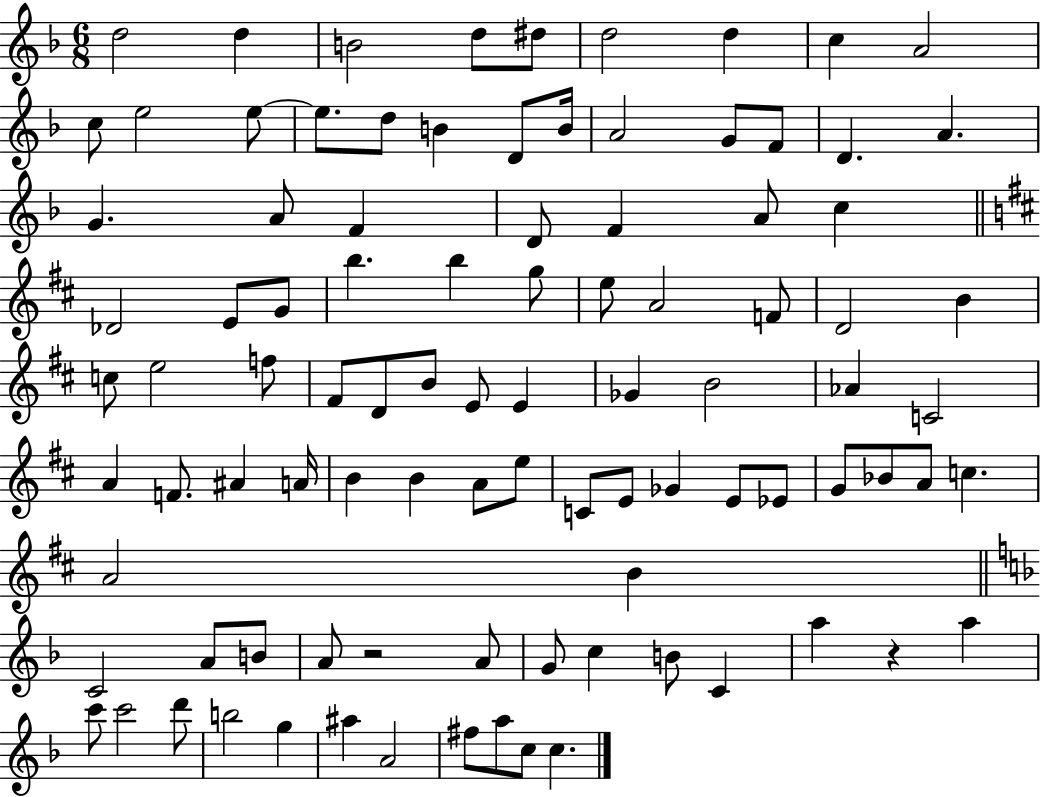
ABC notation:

X:1
T:
M:6/8
L:1/8
K:F
d4 d2 | =B4 d ^d | d4 d2 | c2 A4 |
c e4 e- | e3/2 d =B2 D =B/2 | A4 G F | D3 A3 |
G3 A F2 | D F2 A c2 ||
K:Bm
_D4 E G | b3 b2 g | e A4 =F | D4 B2 |
=c e4 =f | F D B E E2 | _G2 B4 | _A2 =C4 |
A2 =F3/2 ^A2 =A/2 | B2 B2 A e | =C E _G2 E _E | G _B A =c3 |
A4 B2 ||
K:Dm
C4 A =B | A z4 A | G c2 =B C2 | a2 z2 a2 |
c' c'4 d' | =b4 g2 | ^a2 =A4 | ^f a c c3 |]